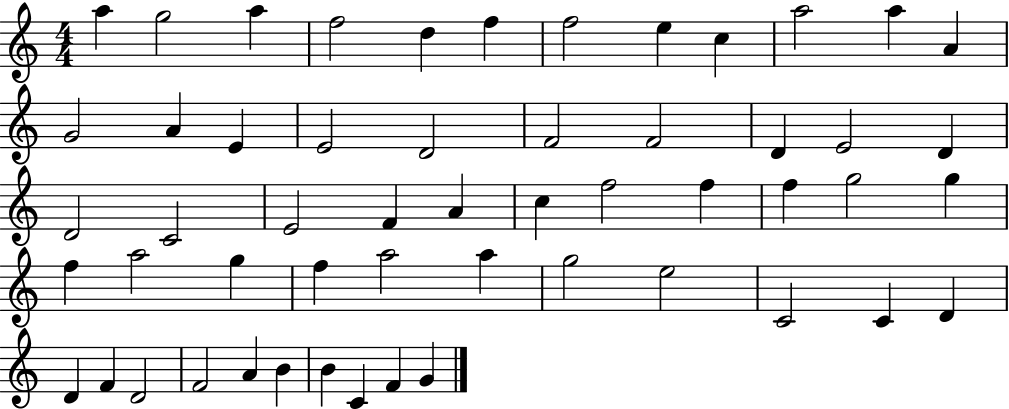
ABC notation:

X:1
T:
M:4/4
L:1/8
K:C
a2 g4 a2 | f4 d2 f2 | f4 e2 c2 | a4 a2 A2 |
G4 A2 E2 | E4 D4 | F4 F4 | D2 E4 D2 |
D4 C4 | E4 F2 A2 | c2 f4 f2 | f2 g4 g2 |
f2 a4 g2 | f2 a4 a2 | g4 e4 | C4 C2 D2 |
D2 F2 D4 | F4 A2 B2 | B2 C2 F2 G2 |]